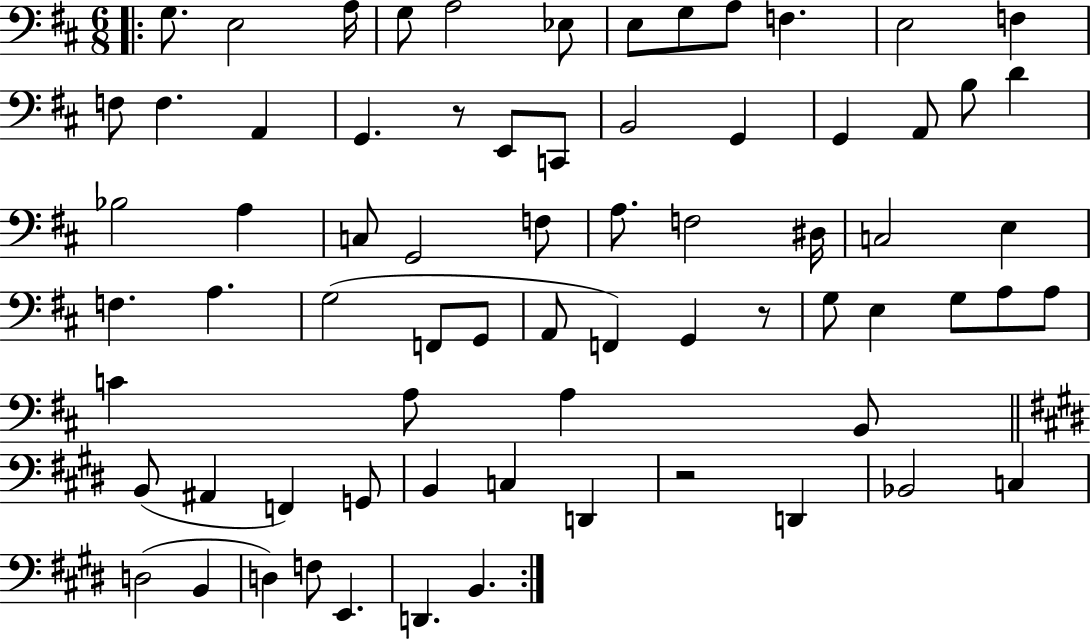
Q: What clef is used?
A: bass